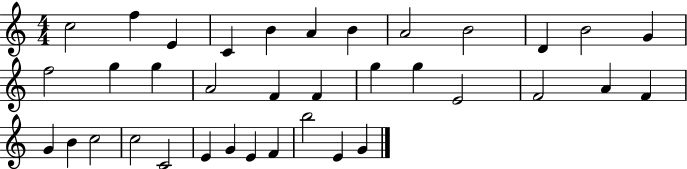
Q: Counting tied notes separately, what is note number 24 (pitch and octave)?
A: F4